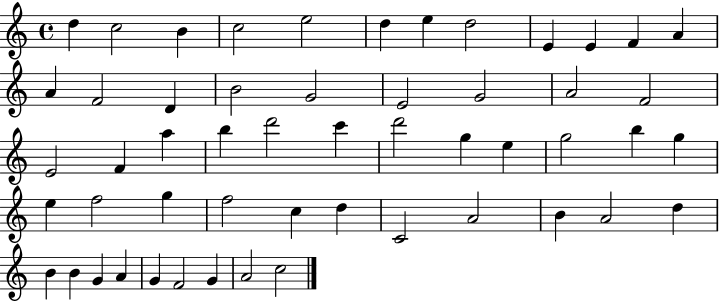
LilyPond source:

{
  \clef treble
  \time 4/4
  \defaultTimeSignature
  \key c \major
  d''4 c''2 b'4 | c''2 e''2 | d''4 e''4 d''2 | e'4 e'4 f'4 a'4 | \break a'4 f'2 d'4 | b'2 g'2 | e'2 g'2 | a'2 f'2 | \break e'2 f'4 a''4 | b''4 d'''2 c'''4 | d'''2 g''4 e''4 | g''2 b''4 g''4 | \break e''4 f''2 g''4 | f''2 c''4 d''4 | c'2 a'2 | b'4 a'2 d''4 | \break b'4 b'4 g'4 a'4 | g'4 f'2 g'4 | a'2 c''2 | \bar "|."
}